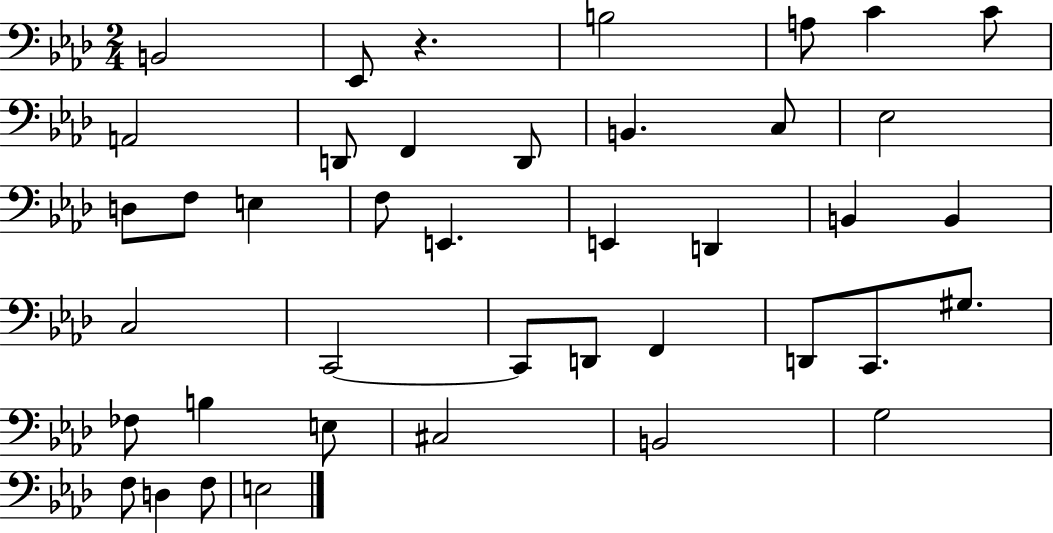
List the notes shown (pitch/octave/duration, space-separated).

B2/h Eb2/e R/q. B3/h A3/e C4/q C4/e A2/h D2/e F2/q D2/e B2/q. C3/e Eb3/h D3/e F3/e E3/q F3/e E2/q. E2/q D2/q B2/q B2/q C3/h C2/h C2/e D2/e F2/q D2/e C2/e. G#3/e. Fb3/e B3/q E3/e C#3/h B2/h G3/h F3/e D3/q F3/e E3/h